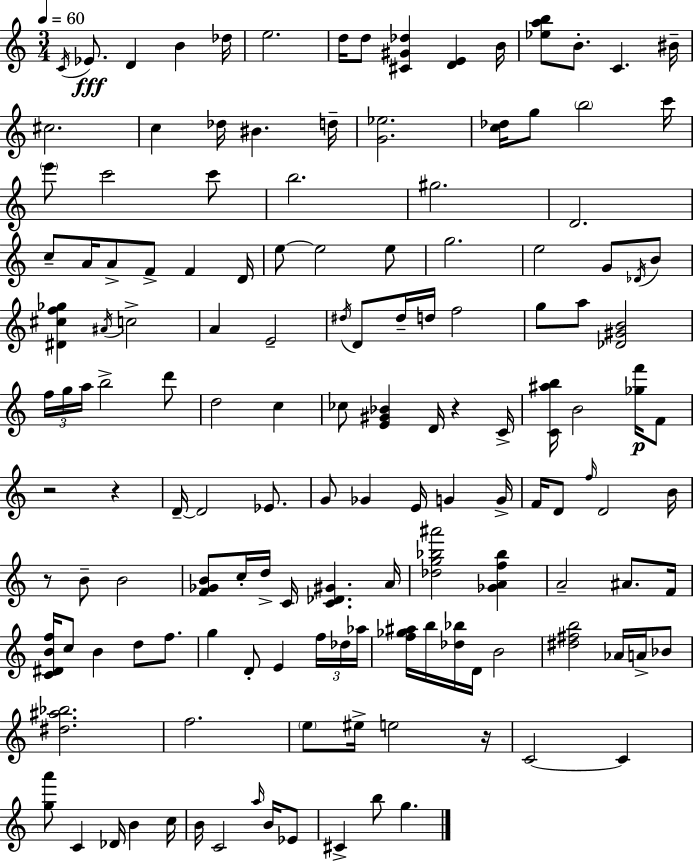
{C4/s} Eb4/e. D4/q B4/q Db5/s E5/h. D5/s D5/e [C#4,G#4,Db5]/q [D4,E4]/q B4/s [Eb5,A5,B5]/e B4/e. C4/q. B#4/s C#5/h. C5/q Db5/s B#4/q. D5/s [G4,Eb5]/h. [C5,Db5]/s G5/e B5/h C6/s E6/e C6/h C6/e B5/h. G#5/h. D4/h. C5/e A4/s A4/e F4/e F4/q D4/s E5/e E5/h E5/e G5/h. E5/h G4/e {Db4/s} B4/e [D#4,C#5,F5,Gb5]/q {A#4/s} C5/h A4/q E4/h {D#5/s} D4/e D#5/s D5/s F5/h G5/e A5/e [Db4,G#4,B4]/h 3(F5/s G5/s A5/s) B5/h D6/e D5/h C5/q Cb5/e [E4,G#4,Bb4]/q D4/s R/q C4/s [C4,A#5,B5]/s B4/h [Gb5,F6]/s F4/e R/h R/q D4/s D4/h Eb4/e. G4/e Gb4/q E4/s G4/q G4/s F4/s D4/e {F5/s} D4/h B4/s R/e B4/e B4/h [F4,Gb4,B4]/e C5/s D5/s C4/s [C4,Db4,G#4]/q. A4/s [Db5,G5,Bb5,A#6]/h [Gb4,A4,F5,Bb5]/q A4/h A#4/e. F4/s [C4,D#4,B4,F5]/s C5/e B4/q D5/e F5/e. G5/q D4/e E4/q 3(F5/s Db5/s Ab5/s) [F5,Gb5,A#5]/s B5/s [Db5,Bb5]/s D4/s B4/h [D#5,F#5,B5]/h Ab4/s A4/s Bb4/e [D#5,A#5,Bb5]/h. F5/h. E5/e E#5/s E5/h R/s C4/h C4/q [G5,A6]/e C4/q Db4/s B4/q C5/s B4/s C4/h {A5/s} B4/s Eb4/e C#4/q B5/e G5/q.